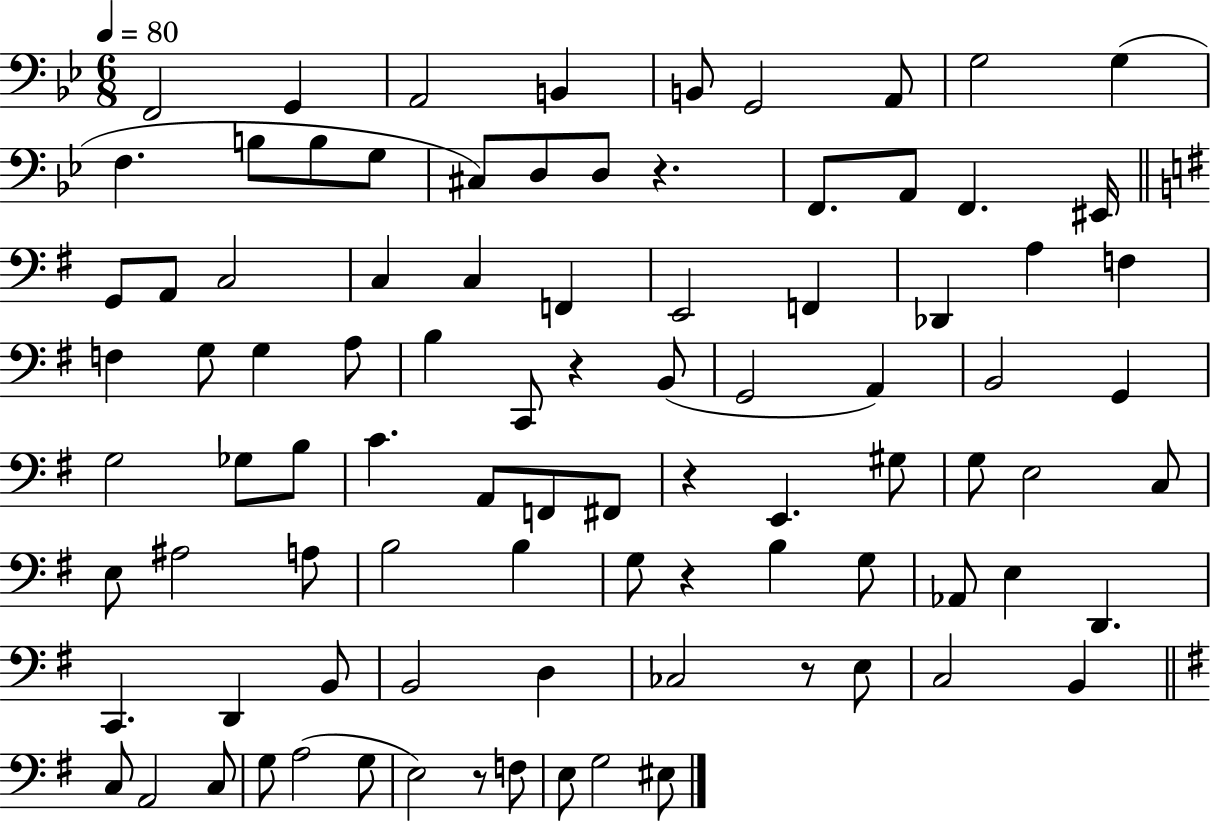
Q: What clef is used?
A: bass